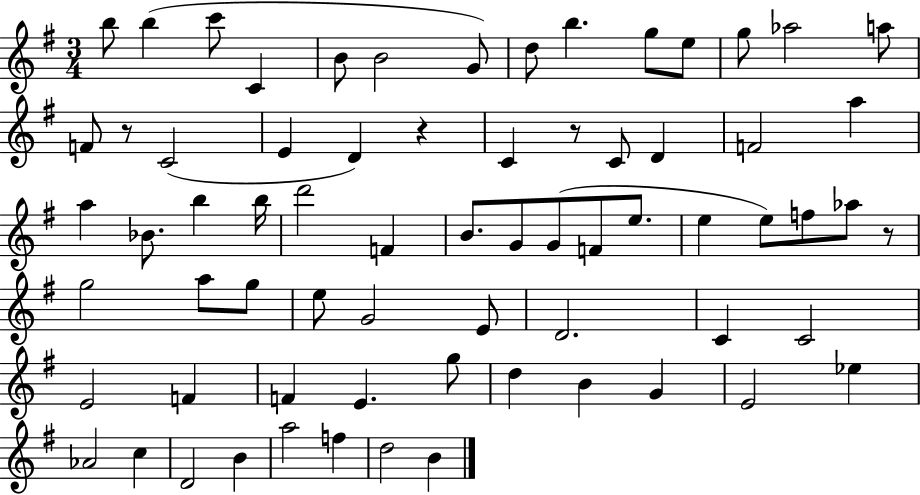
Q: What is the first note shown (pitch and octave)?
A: B5